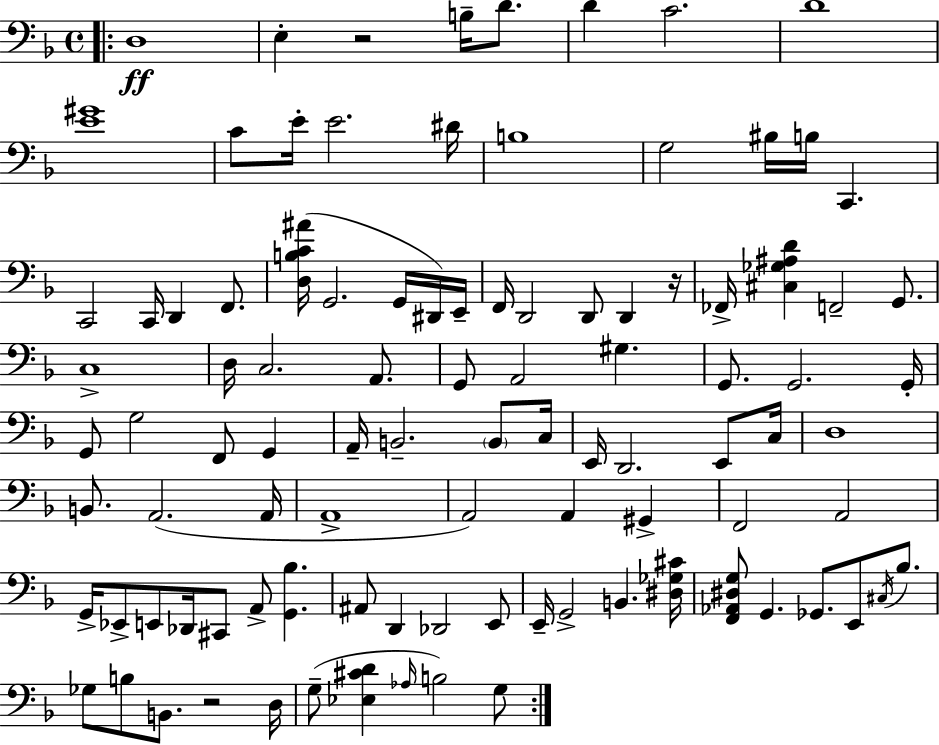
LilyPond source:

{
  \clef bass
  \time 4/4
  \defaultTimeSignature
  \key f \major
  \repeat volta 2 { \bar ".|:" d1\ff | e4-. r2 b16-- d'8. | d'4 c'2. | d'1 | \break <e' gis'>1 | c'8 e'16-. e'2. dis'16 | b1 | g2 bis16 b16 c,4. | \break c,2 c,16 d,4 f,8. | <d b c' ais'>16( g,2. g,16 dis,16) e,16-- | f,16 d,2 d,8 d,4 r16 | fes,16-> <cis ges ais d'>4 f,2-- g,8. | \break c1-> | d16 c2. a,8. | g,8 a,2 gis4. | g,8. g,2. g,16-. | \break g,8 g2 f,8 g,4 | a,16-- b,2.-- \parenthesize b,8 c16 | e,16 d,2. e,8 c16 | d1 | \break b,8. a,2.( a,16 | a,1-> | a,2) a,4 gis,4-> | f,2 a,2 | \break g,16-> ees,8-> e,8 des,16 cis,8 a,8-> <g, bes>4. | ais,8 d,4 des,2 e,8 | e,16-- g,2-> b,4. <dis ges cis'>16 | <f, aes, dis g>8 g,4. ges,8. e,8 \acciaccatura { cis16 } bes8. | \break ges8 b8 b,8. r2 d16 | g8--( <ees cis' d'>4 \grace { aes16 }) b2 g8 | }
}